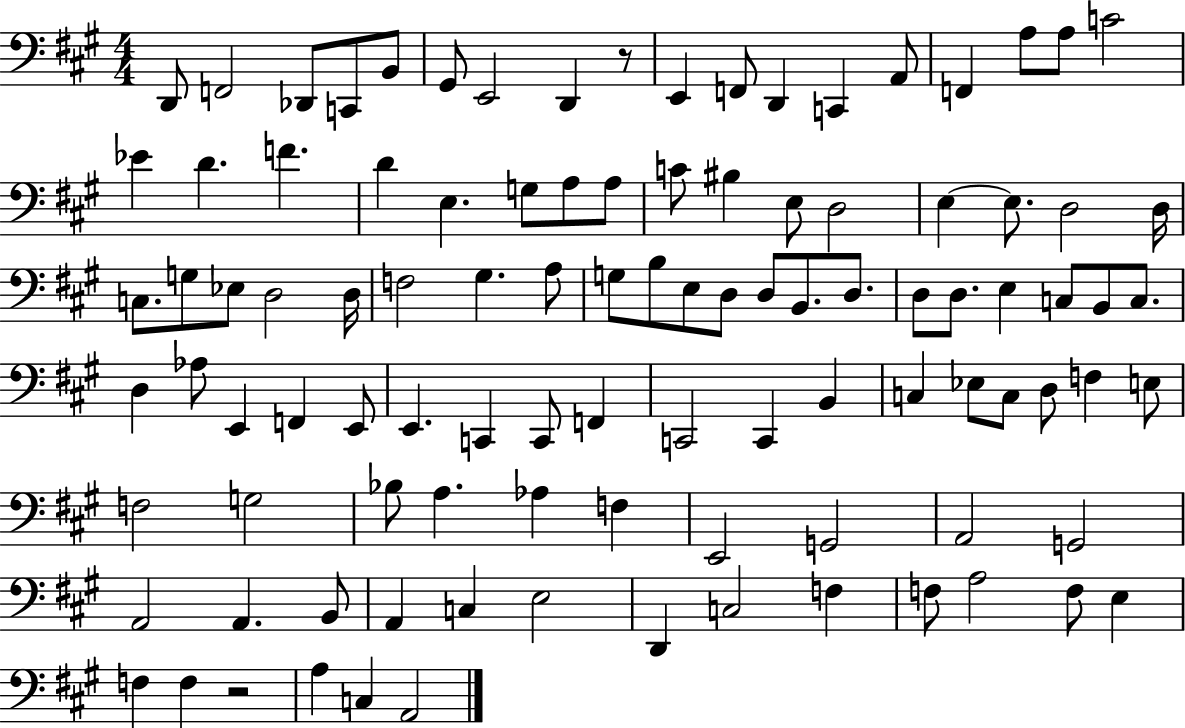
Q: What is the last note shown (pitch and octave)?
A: A2